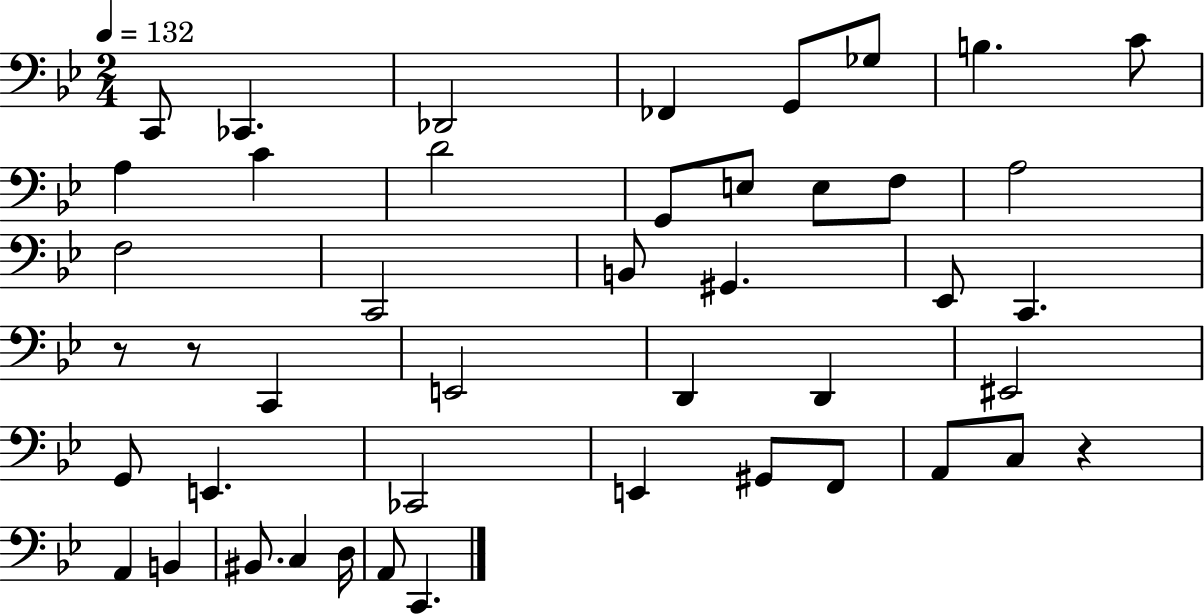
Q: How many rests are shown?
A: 3